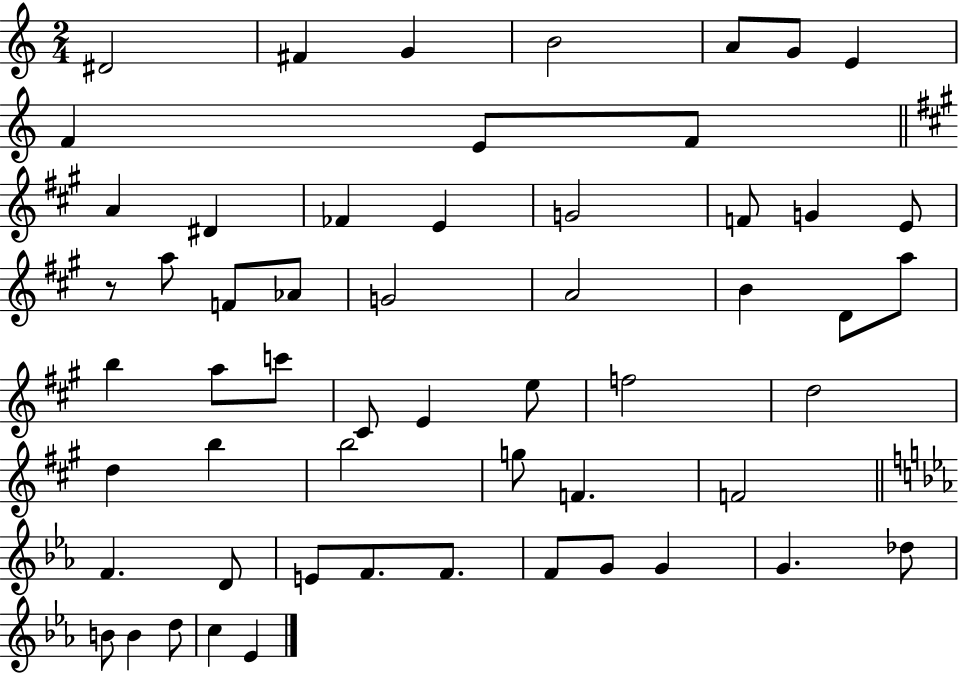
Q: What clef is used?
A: treble